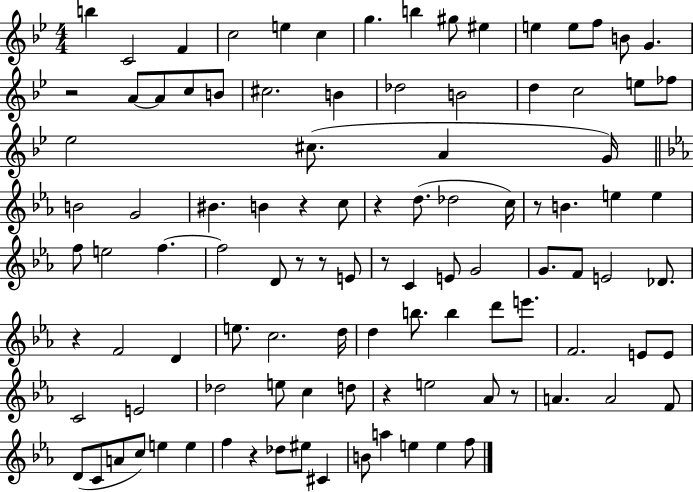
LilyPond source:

{
  \clef treble
  \numericTimeSignature
  \time 4/4
  \key bes \major
  b''4 c'2 f'4 | c''2 e''4 c''4 | g''4. b''4 gis''8 eis''4 | e''4 e''8 f''8 b'8 g'4. | \break r2 a'8~ a'8 c''8 b'8 | cis''2. b'4 | des''2 b'2 | d''4 c''2 e''8 fes''8 | \break ees''2 cis''8.( a'4 g'16) | \bar "||" \break \key ees \major b'2 g'2 | bis'4. b'4 r4 c''8 | r4 d''8.( des''2 c''16) | r8 b'4. e''4 e''4 | \break f''8 e''2 f''4.~ | f''2 d'8 r8 r8 e'8 | r8 c'4 e'8 g'2 | g'8. f'8 e'2 des'8. | \break r4 f'2 d'4 | e''8. c''2. d''16 | d''4 b''8. b''4 d'''8 e'''8. | f'2. e'8 e'8 | \break c'2 e'2 | des''2 e''8 c''4 d''8 | r4 e''2 aes'8 r8 | a'4. a'2 f'8 | \break d'8( c'8 a'8 c''8) e''4 e''4 | f''4 r4 des''8 eis''8 cis'4 | b'8 a''4 e''4 e''4 f''8 | \bar "|."
}